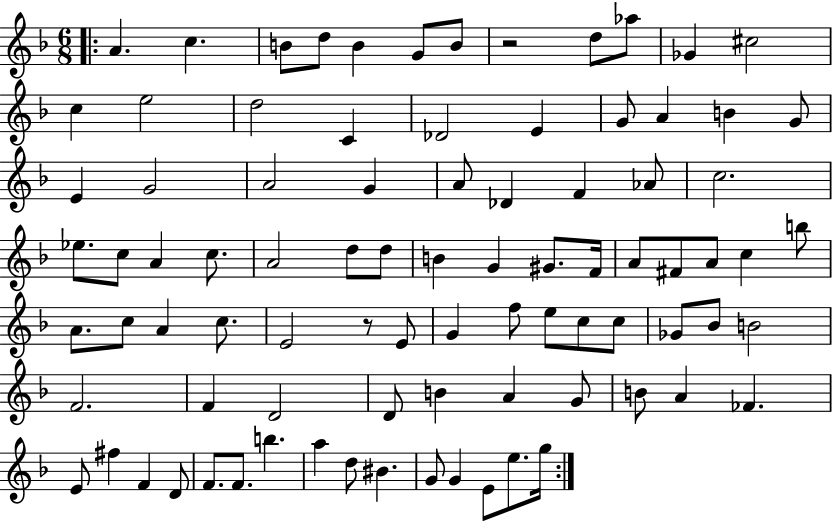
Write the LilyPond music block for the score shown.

{
  \clef treble
  \numericTimeSignature
  \time 6/8
  \key f \major
  \repeat volta 2 { \bar ".|:" a'4. c''4. | b'8 d''8 b'4 g'8 b'8 | r2 d''8 aes''8 | ges'4 cis''2 | \break c''4 e''2 | d''2 c'4 | des'2 e'4 | g'8 a'4 b'4 g'8 | \break e'4 g'2 | a'2 g'4 | a'8 des'4 f'4 aes'8 | c''2. | \break ees''8. c''8 a'4 c''8. | a'2 d''8 d''8 | b'4 g'4 gis'8. f'16 | a'8 fis'8 a'8 c''4 b''8 | \break a'8. c''8 a'4 c''8. | e'2 r8 e'8 | g'4 f''8 e''8 c''8 c''8 | ges'8 bes'8 b'2 | \break f'2. | f'4 d'2 | d'8 b'4 a'4 g'8 | b'8 a'4 fes'4. | \break e'8 fis''4 f'4 d'8 | f'8. f'8. b''4. | a''4 d''8 bis'4. | g'8 g'4 e'8 e''8. g''16 | \break }
}